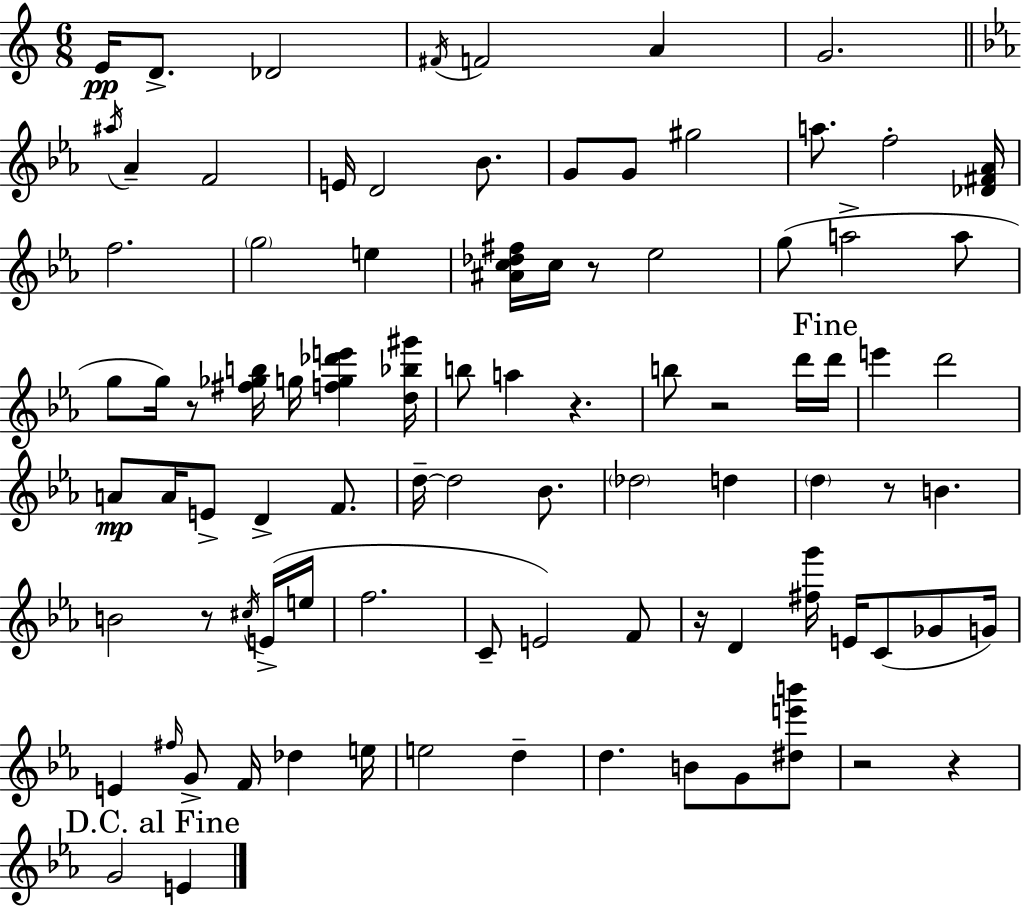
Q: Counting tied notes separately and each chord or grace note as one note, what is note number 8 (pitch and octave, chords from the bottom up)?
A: A#5